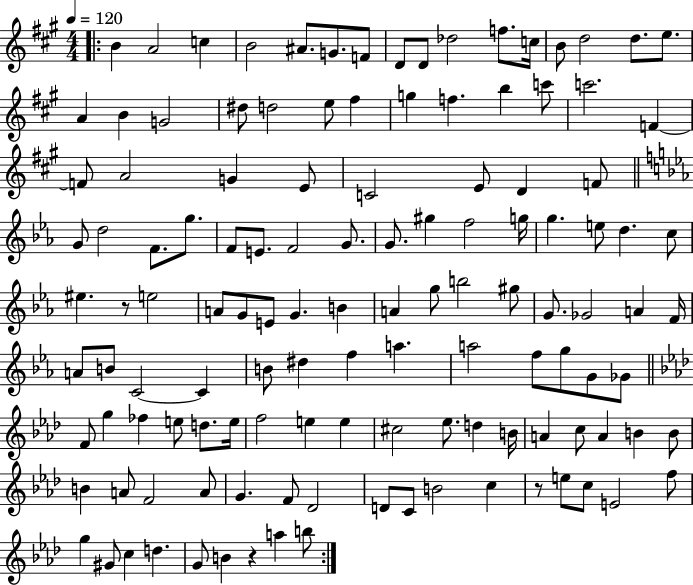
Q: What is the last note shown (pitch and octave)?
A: B5